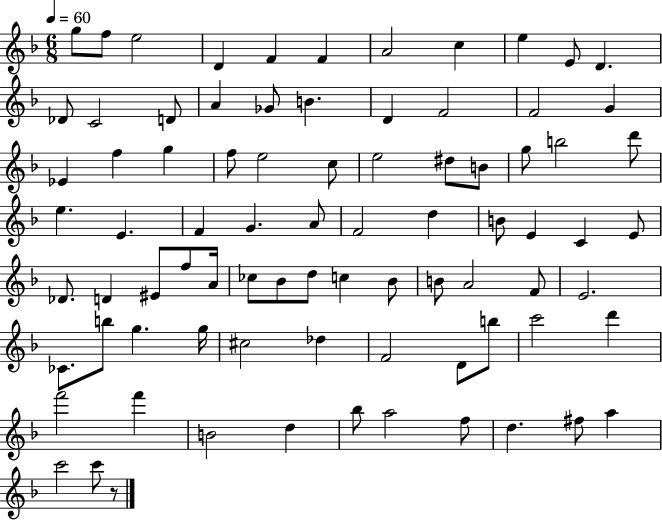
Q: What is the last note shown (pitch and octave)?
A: C6